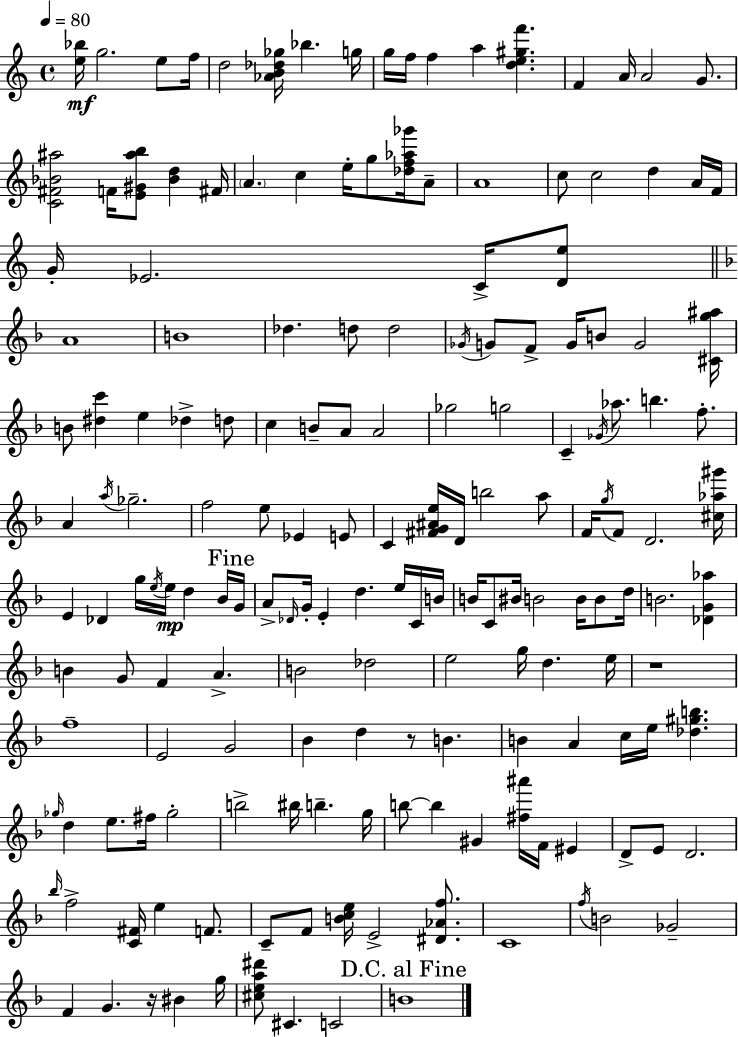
X:1
T:
M:C
L:1/8
Q:1/4=80
K:Am
!mf![e_b]/2 g6 e f/2 | d4 [_AB_d_g]/2 _b3 =g/2 | g/2 f/2 f2 a2 [de^gf']3 | F2 A/2 A4 G3/2 |
[C^F_B^a]4 =F/2 [E^G^a=b] [_Bd]2 ^F/2 | A3 c2 .e/2 g [_df_a_g']/2 !tenuto!=A | A8 | c c4 d2 A/2 F/2 |
.G/2 _E6 !accent!C/2 [D=e] ||
K:F
A8 | =B8 | _d3 =d =d4 | {/_G/2} =G !accent!F =G/2 =B =G4 [^C=g^a]/2 |
=B [^dc']2 e2 !accent!_d2 =d | c2 !tenuto!=B A A4 | _g4 =g4 | !tenuto!C2 {/_G/2} _a3/2 =b3 .f3/2 |
A2 {/a/2} !tenuto!_g6 | f4 e _E2 =E | C2 [^FG^Ae]/2 D/2 =b4 =a | F/2 {/g/2} F D6 [^c_a^g']/2 |
E2 _D2 g/2 {/e/2} !mp!e/2 =d2 B/2 G/2 "^Fine"| !accent!A {_D/2} .G/2 .E2 =d3 e/2 C/2 =B/2 | =B/2 C ^B/2 =B4 =B/2 =B d/2 | =B6 [_DG_a]2 |
=B2 G F2 !accent!A3 | =B4 _d4 | e4 g/2 d3 e/2 | z8 |
!tenuto!f8 | E4 G4 | B2 d2 z =B3 | =B2 A2 c/2 e/2 [_d^g=b]3 |
{_g/2} d2 e3/2 ^f/2 ._g4 | !accent!=b4 ^b/2 !tenuto!=b3 g/2 | =b- =b2 ^G2 [^f^a']/2 =F/2 ^E2 | !accent!D E D6 |
{b/2} !accent!f4 [C^F]/2 e2 =F3/2 | !tenuto!C F [=Bce]/2 !accent!E4 [^D_Af]3/2 | C8 | {/f/2} =B4 !tenuto!_G4 |
F2 G3 z/2 ^B2 g/2 | [^cea^d'] ^C3 =C4 | =B8 "^D.C. al Fine"|]